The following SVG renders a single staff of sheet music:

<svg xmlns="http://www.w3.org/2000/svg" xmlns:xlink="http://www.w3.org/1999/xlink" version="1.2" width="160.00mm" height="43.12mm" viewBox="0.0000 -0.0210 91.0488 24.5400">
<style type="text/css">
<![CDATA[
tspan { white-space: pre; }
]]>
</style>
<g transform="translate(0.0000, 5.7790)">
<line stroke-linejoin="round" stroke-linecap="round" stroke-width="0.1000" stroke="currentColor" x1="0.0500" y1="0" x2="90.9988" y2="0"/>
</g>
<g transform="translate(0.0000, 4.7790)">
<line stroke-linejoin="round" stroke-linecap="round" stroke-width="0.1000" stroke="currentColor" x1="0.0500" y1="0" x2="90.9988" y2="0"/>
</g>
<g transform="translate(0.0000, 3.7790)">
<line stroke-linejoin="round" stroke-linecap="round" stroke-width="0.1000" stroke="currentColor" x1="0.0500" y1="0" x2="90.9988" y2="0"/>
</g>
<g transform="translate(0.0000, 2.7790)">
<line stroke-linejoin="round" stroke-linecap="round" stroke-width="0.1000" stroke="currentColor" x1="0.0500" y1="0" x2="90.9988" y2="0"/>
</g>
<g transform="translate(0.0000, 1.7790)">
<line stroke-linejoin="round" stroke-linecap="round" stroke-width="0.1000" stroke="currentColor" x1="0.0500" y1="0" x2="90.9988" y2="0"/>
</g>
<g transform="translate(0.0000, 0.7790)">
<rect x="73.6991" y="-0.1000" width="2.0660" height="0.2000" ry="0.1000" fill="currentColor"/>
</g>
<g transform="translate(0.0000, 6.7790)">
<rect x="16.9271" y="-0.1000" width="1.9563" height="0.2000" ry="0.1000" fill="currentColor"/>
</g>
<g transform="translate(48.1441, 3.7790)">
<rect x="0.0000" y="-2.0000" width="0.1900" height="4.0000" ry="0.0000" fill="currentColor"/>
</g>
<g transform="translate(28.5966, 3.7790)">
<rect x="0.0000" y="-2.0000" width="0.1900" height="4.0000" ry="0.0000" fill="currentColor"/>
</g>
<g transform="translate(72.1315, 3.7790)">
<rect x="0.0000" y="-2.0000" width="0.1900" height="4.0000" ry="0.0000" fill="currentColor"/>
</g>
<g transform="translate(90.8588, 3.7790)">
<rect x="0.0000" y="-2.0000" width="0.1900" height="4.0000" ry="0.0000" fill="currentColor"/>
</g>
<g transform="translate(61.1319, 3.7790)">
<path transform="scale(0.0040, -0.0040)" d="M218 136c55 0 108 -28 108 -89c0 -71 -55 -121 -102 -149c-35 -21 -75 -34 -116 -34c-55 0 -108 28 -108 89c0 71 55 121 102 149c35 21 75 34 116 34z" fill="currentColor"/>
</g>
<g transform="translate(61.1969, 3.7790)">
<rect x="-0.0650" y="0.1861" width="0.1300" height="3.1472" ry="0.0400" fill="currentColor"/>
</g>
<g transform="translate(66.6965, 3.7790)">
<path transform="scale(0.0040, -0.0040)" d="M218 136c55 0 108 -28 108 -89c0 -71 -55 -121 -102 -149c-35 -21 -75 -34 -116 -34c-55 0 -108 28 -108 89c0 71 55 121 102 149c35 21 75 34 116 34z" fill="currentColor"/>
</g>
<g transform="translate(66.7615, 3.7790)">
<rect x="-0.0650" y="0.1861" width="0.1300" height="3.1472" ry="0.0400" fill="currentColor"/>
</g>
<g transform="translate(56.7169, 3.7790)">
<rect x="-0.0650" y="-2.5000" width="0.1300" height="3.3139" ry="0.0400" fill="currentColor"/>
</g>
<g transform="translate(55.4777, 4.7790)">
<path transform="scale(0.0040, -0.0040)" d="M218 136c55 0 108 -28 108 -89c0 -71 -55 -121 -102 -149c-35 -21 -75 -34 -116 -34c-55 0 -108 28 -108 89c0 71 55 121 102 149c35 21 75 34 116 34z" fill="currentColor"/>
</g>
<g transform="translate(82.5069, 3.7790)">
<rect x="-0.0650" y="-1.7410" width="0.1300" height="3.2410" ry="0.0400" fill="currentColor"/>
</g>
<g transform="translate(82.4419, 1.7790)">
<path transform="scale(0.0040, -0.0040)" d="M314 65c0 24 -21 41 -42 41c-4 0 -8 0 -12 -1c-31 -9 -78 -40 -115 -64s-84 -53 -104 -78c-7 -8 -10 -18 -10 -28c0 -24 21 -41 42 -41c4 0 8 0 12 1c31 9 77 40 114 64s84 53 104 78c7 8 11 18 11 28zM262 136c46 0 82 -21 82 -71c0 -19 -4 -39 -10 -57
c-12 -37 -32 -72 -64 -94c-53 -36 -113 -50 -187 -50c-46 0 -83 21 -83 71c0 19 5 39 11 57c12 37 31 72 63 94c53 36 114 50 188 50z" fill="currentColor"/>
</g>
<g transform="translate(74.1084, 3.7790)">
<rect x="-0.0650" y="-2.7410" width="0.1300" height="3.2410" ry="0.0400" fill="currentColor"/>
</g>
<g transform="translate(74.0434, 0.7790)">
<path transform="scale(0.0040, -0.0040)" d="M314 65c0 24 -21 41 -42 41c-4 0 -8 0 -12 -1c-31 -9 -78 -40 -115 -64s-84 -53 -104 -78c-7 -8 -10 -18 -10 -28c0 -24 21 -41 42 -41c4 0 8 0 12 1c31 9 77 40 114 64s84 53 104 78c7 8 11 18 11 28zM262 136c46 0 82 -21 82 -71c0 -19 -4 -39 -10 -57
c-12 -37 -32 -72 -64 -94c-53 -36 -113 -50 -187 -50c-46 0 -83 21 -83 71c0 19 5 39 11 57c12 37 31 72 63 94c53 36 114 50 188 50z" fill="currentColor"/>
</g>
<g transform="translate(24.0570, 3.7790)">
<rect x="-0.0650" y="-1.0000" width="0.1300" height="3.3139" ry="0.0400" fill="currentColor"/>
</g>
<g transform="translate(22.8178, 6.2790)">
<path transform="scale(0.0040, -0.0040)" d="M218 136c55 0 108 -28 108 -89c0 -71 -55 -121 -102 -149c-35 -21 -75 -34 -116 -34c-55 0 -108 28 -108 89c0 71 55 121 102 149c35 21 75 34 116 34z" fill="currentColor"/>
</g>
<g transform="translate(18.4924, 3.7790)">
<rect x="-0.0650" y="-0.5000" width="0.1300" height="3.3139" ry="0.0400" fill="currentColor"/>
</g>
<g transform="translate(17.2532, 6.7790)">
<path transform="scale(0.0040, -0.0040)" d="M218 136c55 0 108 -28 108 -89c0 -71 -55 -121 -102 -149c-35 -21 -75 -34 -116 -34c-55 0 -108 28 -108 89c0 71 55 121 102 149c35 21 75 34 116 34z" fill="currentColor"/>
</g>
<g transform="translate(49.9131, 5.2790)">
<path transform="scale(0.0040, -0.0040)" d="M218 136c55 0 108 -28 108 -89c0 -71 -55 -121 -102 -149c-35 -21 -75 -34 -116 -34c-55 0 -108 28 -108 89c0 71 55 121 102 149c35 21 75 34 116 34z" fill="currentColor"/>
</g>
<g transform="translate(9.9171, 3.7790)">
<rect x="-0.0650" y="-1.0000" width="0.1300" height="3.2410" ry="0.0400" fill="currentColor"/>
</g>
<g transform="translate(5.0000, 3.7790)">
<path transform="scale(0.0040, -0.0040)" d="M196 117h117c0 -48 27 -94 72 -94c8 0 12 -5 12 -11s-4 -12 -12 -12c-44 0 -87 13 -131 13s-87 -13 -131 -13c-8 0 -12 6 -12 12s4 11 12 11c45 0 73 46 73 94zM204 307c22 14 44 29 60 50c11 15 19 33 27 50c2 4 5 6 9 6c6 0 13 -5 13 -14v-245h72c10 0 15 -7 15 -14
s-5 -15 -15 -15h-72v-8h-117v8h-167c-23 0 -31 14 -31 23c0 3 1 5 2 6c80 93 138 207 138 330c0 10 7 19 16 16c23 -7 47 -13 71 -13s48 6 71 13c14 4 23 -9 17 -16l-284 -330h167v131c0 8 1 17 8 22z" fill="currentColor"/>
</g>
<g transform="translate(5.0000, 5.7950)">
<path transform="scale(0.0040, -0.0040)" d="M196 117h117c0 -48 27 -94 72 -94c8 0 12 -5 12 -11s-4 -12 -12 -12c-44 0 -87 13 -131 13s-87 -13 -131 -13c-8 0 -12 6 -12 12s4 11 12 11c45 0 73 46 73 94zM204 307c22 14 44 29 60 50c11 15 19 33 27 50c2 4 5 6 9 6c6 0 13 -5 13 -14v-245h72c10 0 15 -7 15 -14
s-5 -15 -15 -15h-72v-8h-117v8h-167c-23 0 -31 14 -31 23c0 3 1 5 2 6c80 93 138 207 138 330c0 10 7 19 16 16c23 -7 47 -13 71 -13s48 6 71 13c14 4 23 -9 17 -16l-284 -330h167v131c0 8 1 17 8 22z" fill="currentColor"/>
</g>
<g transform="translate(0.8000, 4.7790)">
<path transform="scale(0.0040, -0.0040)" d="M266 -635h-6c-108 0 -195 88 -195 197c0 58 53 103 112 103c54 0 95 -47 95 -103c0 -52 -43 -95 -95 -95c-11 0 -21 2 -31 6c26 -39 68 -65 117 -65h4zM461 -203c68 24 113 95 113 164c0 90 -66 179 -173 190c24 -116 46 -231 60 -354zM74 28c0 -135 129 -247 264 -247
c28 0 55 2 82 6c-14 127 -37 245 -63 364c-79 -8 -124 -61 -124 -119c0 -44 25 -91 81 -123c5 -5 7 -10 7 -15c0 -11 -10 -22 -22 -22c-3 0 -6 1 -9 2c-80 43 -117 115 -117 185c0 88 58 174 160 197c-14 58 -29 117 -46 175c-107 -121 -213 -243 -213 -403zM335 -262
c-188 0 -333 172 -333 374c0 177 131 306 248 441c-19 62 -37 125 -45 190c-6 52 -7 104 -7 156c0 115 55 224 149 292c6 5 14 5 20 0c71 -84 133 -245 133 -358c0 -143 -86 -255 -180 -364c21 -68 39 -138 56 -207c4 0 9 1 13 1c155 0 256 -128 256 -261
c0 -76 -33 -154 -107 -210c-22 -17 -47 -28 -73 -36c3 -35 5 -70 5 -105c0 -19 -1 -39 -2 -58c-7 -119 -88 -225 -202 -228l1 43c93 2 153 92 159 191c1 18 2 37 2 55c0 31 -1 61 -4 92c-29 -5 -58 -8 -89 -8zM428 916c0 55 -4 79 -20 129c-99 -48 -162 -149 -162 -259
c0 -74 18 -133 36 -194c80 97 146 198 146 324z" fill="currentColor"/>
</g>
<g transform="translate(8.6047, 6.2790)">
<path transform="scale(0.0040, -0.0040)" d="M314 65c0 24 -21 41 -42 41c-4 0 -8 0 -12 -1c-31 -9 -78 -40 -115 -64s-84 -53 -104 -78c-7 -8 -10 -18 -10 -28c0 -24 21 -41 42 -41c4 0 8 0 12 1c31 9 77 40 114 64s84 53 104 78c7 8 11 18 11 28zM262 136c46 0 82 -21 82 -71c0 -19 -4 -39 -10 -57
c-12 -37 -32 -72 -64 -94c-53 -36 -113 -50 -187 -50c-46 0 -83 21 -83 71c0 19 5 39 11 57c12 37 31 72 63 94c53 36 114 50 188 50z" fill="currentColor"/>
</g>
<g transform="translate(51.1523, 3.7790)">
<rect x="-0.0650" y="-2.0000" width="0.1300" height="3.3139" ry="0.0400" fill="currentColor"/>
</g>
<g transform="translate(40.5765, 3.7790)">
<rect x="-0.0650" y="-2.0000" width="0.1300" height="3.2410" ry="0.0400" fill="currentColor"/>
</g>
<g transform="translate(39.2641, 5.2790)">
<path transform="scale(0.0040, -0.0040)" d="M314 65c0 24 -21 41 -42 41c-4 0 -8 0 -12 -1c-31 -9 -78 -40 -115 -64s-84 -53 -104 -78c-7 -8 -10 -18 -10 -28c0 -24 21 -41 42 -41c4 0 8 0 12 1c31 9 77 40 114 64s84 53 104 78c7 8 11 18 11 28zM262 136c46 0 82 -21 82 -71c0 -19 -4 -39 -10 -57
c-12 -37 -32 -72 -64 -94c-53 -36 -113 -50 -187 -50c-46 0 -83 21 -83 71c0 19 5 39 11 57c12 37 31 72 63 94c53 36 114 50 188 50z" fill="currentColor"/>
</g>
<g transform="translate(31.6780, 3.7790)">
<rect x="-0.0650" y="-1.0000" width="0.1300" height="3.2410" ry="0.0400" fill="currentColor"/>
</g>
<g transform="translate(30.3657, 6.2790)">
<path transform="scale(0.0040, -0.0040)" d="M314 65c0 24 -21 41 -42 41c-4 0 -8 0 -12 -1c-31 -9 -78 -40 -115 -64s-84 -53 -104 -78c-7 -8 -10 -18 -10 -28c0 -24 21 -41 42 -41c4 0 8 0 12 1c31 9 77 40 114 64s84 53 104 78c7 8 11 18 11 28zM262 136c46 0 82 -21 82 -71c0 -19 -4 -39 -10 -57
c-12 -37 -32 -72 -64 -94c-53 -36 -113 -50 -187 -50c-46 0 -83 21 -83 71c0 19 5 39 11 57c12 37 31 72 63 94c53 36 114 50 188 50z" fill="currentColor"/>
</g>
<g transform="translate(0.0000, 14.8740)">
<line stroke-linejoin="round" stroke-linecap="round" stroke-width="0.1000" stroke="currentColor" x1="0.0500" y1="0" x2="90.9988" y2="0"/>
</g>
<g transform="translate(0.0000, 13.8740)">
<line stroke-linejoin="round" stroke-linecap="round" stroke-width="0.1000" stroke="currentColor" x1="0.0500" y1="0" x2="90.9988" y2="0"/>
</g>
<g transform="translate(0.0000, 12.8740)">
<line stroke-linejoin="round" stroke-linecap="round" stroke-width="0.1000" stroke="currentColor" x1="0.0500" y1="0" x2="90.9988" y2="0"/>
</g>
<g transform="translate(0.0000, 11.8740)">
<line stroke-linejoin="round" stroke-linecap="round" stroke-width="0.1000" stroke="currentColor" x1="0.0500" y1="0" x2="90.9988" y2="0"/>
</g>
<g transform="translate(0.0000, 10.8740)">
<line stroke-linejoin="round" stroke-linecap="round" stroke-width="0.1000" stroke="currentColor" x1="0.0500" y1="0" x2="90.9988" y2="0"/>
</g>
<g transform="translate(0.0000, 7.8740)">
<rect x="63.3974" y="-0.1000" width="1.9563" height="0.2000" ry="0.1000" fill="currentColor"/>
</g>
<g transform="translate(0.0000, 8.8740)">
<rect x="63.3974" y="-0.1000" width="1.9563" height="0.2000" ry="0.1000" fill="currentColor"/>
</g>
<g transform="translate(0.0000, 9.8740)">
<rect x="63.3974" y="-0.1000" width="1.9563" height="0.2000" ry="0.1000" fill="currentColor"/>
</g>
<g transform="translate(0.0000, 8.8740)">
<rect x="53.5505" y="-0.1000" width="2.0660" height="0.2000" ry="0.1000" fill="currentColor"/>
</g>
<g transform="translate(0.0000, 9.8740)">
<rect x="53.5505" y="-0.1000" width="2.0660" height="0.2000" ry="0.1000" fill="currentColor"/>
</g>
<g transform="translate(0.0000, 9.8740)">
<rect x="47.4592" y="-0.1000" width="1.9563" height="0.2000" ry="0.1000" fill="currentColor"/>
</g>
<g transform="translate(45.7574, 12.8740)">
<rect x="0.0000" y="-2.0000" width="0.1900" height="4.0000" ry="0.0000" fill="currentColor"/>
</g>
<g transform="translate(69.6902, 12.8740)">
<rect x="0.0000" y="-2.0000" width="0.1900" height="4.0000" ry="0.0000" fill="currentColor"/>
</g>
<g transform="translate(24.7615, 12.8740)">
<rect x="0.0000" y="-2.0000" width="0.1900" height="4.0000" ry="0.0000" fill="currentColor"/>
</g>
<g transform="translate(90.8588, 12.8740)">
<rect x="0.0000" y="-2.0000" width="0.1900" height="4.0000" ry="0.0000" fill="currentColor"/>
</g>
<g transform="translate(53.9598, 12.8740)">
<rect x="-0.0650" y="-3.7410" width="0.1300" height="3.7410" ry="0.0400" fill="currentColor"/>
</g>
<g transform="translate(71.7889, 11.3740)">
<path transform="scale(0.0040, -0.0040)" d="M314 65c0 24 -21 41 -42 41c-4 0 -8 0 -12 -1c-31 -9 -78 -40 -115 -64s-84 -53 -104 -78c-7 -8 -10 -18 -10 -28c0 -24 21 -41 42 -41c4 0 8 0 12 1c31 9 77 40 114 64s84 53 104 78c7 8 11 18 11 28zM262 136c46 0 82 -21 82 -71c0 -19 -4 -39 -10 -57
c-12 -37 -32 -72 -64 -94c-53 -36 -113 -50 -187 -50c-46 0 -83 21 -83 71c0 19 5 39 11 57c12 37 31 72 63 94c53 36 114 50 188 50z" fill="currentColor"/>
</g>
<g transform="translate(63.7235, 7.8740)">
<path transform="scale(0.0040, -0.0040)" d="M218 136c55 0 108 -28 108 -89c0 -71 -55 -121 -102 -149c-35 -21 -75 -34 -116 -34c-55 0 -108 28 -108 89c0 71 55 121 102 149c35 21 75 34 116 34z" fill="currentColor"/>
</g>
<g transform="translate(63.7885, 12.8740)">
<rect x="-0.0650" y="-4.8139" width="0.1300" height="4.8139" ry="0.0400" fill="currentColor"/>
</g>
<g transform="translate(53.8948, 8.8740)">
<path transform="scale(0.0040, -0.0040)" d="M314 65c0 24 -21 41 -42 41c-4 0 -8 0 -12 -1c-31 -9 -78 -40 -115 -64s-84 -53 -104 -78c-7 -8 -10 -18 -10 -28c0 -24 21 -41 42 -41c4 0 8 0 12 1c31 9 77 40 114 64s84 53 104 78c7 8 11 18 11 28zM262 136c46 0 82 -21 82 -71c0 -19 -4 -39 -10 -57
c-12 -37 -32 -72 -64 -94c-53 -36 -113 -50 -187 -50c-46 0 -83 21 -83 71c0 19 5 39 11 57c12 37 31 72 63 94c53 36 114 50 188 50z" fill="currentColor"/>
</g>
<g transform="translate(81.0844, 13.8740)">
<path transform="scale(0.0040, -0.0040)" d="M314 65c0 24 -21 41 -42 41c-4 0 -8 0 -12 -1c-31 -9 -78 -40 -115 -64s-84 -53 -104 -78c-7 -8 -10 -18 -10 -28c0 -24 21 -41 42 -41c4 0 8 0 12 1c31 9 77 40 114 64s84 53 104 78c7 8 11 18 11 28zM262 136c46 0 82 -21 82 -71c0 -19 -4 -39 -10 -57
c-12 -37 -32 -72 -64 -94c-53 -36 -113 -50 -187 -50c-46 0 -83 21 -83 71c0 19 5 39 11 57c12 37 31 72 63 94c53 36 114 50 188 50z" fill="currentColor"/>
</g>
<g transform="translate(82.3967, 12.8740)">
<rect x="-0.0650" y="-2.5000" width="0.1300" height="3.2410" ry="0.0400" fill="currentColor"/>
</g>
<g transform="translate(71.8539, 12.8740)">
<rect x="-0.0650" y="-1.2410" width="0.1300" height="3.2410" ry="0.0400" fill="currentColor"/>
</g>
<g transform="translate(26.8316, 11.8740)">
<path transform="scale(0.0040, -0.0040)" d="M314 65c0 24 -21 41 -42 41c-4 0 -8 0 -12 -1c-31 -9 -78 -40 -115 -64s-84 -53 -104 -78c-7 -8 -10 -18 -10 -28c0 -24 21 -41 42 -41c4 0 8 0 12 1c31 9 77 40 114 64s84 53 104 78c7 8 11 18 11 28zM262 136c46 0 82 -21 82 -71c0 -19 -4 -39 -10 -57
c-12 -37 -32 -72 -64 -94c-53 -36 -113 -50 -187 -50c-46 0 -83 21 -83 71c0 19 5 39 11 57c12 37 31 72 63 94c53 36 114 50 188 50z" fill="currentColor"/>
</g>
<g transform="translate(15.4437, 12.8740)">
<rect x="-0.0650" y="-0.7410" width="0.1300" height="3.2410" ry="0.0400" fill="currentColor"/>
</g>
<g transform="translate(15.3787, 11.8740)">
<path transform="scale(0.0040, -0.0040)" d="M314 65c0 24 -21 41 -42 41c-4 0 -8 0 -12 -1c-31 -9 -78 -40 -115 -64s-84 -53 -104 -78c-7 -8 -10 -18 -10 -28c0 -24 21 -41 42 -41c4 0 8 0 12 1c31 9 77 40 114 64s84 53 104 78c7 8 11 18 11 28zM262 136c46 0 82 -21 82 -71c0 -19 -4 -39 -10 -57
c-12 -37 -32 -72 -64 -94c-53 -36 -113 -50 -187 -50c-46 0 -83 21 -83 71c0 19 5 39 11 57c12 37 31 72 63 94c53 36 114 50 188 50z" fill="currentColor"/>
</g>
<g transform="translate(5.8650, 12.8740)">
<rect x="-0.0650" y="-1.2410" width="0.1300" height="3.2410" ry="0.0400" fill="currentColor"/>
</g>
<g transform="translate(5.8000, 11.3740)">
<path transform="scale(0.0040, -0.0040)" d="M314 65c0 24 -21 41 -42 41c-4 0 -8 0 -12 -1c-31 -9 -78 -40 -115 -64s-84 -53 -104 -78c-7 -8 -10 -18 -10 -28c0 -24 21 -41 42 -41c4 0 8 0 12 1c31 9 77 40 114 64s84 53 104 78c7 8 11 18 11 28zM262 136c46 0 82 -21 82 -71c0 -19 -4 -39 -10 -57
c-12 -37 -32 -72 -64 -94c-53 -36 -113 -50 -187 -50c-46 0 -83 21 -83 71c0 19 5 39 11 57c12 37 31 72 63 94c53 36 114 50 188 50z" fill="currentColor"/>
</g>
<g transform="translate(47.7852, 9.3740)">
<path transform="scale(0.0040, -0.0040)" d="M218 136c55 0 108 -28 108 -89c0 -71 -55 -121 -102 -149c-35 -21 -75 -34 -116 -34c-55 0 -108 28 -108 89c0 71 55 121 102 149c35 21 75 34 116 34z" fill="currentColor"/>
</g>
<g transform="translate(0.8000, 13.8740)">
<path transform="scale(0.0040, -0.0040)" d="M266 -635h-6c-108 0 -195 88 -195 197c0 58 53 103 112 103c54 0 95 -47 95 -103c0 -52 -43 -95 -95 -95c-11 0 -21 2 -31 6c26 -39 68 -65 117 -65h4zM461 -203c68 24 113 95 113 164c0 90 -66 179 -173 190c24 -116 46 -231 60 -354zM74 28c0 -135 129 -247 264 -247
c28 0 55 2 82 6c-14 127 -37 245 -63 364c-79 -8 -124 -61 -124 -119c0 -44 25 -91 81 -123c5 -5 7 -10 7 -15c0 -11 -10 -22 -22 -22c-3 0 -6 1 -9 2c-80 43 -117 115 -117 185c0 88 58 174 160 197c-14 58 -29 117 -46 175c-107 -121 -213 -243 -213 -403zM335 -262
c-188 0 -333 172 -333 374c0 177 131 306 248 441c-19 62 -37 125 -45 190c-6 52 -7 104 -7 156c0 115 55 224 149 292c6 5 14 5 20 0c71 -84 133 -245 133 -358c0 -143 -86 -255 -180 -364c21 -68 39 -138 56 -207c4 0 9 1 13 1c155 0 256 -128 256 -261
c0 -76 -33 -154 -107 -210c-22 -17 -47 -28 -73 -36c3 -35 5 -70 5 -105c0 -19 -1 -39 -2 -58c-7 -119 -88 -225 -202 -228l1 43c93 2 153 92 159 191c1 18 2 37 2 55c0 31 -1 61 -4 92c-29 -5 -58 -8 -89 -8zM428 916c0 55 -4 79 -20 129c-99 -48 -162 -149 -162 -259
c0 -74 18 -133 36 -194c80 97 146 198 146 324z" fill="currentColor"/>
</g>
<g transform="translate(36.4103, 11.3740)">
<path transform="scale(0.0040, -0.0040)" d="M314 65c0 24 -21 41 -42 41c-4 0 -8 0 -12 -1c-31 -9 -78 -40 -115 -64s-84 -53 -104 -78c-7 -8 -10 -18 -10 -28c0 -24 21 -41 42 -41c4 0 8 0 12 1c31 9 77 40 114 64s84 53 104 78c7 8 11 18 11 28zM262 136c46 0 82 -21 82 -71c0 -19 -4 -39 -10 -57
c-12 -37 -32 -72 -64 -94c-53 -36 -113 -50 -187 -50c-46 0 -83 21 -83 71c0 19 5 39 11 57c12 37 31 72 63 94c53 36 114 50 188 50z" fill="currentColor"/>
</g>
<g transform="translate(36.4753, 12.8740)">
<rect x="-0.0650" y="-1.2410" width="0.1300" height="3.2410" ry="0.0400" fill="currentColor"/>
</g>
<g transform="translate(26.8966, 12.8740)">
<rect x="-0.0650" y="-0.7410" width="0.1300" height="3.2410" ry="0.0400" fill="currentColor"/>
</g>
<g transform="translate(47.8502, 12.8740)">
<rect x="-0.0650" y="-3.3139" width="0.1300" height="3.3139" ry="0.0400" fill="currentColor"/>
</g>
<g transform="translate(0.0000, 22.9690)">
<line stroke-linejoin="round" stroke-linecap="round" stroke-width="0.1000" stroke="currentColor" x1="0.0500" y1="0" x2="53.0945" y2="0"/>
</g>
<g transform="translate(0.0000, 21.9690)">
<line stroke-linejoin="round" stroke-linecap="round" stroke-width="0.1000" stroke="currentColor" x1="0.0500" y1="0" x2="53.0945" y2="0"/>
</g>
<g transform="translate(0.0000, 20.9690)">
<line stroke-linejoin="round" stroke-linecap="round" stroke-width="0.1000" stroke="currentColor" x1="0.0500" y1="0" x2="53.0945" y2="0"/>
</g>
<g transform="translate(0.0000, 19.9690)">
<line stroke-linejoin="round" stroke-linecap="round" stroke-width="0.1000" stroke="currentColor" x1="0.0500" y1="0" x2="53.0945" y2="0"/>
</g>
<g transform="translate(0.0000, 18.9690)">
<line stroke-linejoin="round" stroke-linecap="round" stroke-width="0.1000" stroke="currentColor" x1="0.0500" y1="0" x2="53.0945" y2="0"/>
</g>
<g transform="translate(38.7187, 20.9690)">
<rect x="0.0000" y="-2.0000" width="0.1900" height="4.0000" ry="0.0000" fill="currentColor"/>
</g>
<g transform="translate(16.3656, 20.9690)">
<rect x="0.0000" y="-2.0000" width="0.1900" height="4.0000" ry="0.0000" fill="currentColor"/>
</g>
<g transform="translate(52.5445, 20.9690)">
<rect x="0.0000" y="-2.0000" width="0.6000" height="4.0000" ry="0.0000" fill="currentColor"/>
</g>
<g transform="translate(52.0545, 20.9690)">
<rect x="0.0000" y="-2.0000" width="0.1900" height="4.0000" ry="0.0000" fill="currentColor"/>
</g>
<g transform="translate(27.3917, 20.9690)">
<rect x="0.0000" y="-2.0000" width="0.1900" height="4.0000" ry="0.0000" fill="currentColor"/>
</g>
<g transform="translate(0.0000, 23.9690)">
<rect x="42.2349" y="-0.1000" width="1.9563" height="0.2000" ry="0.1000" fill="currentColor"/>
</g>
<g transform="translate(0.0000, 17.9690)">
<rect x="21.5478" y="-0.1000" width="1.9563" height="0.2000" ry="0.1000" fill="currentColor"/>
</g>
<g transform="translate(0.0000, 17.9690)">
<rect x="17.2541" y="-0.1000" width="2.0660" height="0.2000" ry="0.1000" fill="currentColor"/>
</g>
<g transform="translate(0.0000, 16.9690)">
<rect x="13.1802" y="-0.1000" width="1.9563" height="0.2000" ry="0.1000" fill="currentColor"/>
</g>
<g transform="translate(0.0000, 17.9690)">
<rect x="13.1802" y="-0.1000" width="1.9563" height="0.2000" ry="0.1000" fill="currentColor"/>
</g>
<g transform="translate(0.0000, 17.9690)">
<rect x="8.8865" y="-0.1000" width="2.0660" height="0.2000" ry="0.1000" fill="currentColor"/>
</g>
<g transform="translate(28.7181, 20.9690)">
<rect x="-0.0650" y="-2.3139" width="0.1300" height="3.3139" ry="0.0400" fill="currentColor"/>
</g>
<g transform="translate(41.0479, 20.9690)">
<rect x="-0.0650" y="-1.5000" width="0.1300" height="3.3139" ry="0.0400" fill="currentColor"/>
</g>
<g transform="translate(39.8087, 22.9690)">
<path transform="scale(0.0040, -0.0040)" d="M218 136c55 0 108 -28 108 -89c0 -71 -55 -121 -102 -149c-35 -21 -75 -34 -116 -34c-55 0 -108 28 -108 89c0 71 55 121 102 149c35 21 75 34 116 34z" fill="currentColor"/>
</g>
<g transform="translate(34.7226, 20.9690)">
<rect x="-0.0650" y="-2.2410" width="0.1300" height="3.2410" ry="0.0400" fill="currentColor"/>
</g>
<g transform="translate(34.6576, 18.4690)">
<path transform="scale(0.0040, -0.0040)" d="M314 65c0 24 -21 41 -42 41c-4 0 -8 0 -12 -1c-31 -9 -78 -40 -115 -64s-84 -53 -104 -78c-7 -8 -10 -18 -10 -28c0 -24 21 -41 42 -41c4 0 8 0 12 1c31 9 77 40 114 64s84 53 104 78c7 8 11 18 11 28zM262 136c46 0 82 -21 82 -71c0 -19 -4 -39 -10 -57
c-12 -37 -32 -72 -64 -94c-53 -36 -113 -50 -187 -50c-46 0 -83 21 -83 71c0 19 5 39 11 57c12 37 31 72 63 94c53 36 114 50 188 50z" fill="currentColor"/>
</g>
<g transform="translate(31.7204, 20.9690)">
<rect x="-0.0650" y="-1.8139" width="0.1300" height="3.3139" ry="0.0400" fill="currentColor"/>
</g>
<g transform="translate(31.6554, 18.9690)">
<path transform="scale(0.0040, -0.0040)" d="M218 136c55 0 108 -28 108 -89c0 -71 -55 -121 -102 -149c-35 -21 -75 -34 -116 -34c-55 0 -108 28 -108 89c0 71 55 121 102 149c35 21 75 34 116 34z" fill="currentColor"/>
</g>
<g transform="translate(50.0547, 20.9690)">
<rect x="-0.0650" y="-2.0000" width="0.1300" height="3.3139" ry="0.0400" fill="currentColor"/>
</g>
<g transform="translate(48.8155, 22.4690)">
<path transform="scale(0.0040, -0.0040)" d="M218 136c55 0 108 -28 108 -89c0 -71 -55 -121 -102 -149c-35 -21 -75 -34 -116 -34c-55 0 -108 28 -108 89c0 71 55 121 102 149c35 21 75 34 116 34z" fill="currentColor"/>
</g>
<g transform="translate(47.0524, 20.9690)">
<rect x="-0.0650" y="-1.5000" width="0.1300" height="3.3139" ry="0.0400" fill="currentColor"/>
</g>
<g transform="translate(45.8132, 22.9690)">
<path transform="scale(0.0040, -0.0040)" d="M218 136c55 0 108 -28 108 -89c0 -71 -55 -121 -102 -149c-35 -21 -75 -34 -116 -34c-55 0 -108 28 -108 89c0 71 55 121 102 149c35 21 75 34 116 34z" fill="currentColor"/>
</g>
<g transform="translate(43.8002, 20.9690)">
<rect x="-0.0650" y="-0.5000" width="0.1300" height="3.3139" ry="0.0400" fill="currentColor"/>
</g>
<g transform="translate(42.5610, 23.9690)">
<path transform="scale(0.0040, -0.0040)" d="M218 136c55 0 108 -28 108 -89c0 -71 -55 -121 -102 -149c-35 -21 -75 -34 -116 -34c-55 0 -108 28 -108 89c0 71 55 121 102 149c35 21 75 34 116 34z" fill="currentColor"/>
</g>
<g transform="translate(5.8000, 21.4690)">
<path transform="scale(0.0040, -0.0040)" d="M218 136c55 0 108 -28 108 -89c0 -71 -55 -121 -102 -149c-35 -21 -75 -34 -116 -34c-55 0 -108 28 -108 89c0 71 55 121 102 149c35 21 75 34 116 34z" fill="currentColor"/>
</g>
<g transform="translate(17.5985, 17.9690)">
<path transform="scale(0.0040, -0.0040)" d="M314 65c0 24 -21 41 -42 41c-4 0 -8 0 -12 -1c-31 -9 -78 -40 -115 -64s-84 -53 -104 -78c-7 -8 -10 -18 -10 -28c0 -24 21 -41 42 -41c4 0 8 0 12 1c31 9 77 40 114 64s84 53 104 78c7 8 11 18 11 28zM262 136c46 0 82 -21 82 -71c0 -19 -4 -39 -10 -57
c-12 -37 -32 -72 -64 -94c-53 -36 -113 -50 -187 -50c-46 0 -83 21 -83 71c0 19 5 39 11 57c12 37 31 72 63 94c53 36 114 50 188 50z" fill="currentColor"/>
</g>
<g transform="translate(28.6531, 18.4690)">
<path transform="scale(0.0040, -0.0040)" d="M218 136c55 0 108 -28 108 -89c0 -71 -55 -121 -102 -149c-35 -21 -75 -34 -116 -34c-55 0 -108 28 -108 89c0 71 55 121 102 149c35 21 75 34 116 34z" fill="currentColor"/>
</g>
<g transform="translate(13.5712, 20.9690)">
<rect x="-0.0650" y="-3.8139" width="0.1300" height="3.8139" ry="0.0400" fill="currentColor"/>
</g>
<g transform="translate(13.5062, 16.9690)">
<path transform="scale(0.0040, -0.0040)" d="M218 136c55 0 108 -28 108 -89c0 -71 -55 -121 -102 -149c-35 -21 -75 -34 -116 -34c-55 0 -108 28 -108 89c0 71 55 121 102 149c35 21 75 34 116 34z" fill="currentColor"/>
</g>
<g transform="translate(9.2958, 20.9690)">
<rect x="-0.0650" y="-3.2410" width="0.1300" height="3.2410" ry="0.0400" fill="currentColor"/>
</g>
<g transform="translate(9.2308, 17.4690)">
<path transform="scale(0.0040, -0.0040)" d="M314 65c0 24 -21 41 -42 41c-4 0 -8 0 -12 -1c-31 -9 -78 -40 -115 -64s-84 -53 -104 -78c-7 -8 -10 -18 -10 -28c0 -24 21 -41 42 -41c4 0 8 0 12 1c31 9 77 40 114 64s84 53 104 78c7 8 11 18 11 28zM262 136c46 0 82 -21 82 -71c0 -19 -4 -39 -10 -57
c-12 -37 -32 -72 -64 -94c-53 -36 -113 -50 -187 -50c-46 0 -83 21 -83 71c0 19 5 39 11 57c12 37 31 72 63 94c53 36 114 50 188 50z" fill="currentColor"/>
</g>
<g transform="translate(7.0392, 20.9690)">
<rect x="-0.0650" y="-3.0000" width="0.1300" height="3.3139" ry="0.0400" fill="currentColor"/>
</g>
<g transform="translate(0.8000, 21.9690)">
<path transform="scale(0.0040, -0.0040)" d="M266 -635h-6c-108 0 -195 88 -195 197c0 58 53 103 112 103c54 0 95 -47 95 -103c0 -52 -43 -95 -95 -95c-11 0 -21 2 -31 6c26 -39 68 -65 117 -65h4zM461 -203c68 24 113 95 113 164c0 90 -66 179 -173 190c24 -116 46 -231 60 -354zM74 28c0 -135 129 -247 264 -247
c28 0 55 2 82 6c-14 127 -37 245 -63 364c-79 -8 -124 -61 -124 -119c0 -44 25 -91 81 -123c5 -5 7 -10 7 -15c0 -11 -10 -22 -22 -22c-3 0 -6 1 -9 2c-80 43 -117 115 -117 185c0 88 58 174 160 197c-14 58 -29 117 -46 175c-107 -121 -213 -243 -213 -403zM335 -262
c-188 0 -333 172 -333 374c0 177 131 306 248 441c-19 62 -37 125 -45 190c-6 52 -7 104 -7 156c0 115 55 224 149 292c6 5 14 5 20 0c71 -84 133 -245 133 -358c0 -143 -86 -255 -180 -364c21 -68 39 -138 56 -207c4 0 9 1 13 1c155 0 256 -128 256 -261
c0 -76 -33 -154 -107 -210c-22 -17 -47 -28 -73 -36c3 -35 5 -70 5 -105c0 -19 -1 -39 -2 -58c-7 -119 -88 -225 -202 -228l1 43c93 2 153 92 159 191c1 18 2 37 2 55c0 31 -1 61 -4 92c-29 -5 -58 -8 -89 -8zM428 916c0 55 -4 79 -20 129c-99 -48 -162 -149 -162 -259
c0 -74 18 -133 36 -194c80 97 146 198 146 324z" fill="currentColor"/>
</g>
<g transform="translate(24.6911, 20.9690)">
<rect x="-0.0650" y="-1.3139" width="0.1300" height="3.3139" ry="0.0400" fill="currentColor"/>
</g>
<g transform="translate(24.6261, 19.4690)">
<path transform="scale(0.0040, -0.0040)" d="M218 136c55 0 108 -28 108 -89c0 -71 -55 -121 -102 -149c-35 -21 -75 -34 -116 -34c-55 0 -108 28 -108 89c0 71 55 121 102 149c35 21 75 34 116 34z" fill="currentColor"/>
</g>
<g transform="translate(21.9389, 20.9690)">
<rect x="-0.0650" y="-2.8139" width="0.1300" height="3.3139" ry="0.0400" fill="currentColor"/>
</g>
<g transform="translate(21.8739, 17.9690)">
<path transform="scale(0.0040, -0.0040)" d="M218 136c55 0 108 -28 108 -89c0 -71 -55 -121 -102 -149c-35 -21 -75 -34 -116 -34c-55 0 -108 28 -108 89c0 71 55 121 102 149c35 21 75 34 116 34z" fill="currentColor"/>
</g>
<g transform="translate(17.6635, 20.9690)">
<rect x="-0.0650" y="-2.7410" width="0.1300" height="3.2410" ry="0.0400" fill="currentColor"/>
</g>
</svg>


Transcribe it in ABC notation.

X:1
T:
M:4/4
L:1/8
K:C
D4 C2 D2 | D4 F4 | F2 G2 B2 B2 | a4 f4 |
e4 d4 | d4 e4 | b2 c'4 e'2 | e4 G4 |
A2 b4 c'2 | a4 a2 e2 | g2 f2 g4 | E2 C2 E2 F2 |]